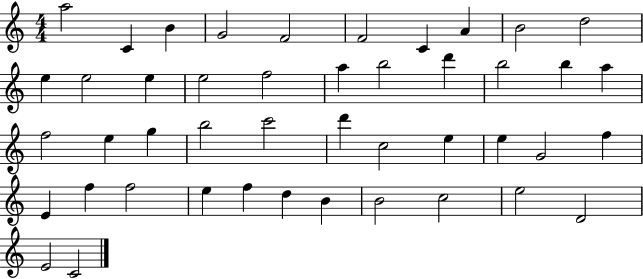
{
  \clef treble
  \numericTimeSignature
  \time 4/4
  \key c \major
  a''2 c'4 b'4 | g'2 f'2 | f'2 c'4 a'4 | b'2 d''2 | \break e''4 e''2 e''4 | e''2 f''2 | a''4 b''2 d'''4 | b''2 b''4 a''4 | \break f''2 e''4 g''4 | b''2 c'''2 | d'''4 c''2 e''4 | e''4 g'2 f''4 | \break e'4 f''4 f''2 | e''4 f''4 d''4 b'4 | b'2 c''2 | e''2 d'2 | \break e'2 c'2 | \bar "|."
}